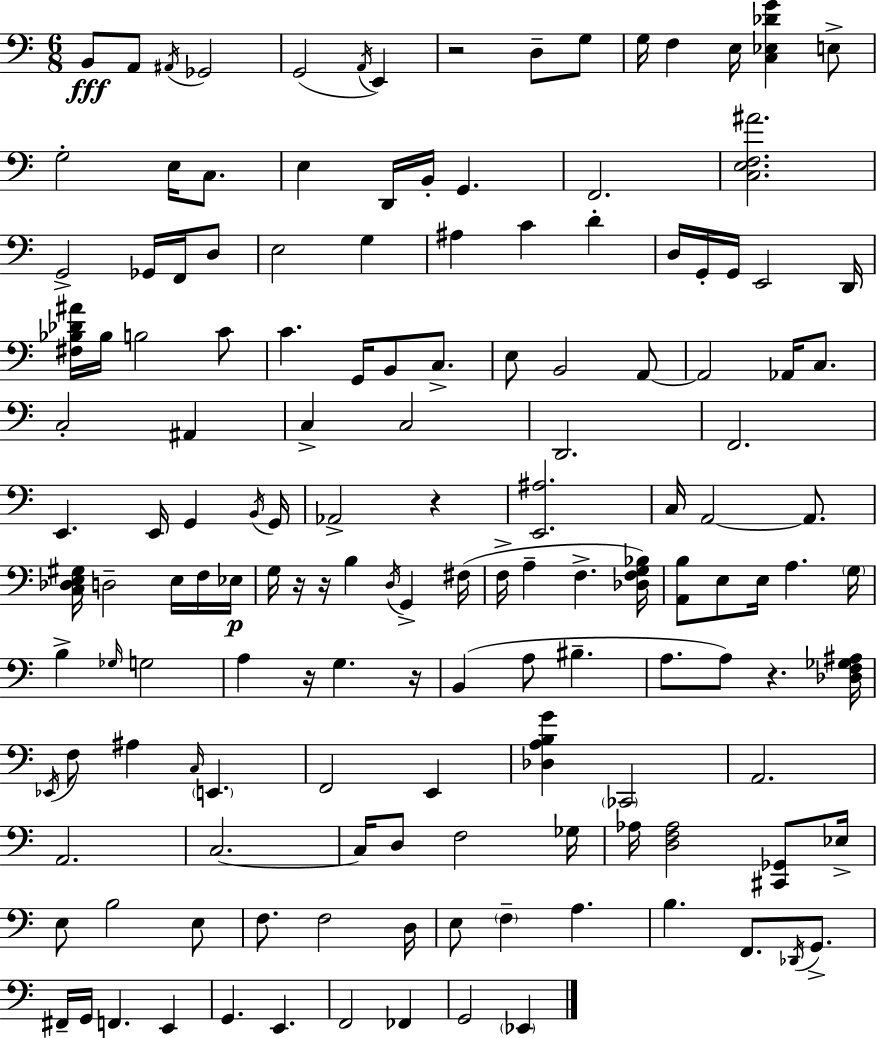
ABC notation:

X:1
T:
M:6/8
L:1/8
K:Am clef=bass
!fff!B,, A,, {/^A,,/2} _G,,4 | (G,,4 {/A,,/2} E,,2) | z4 !tenuto!D, G, | G,/2 F,2 E,/2 [C,_E,_DG]2 !accent!=E, |
.G,4 E,/2 C,3/2 | E,2 D,,/2 .B,,/2 G,,3 | F,,6 | [C,E,F,^A]6 |
!accent!G,,4 _G,,/2 F,,/2 D, | E,4 G,2 | ^A,2 C2 .D2 | D,/2 .G,,/2 G,,/2 E,,4 D,,/2 |
[^F,_B,_D^A]/2 _B,/2 =B,4 C | C3 G,,/2 B,, !accent!C,3/2 | E, B,,4 A,,- | A,,4 _A,,/2 C,3/2 |
.C,4 ^A,,2 | !accent!C,2 C,4 | D,,6 | F,,6 |
E,,3 E,,/2 G,,2 {/B,,/2} G,,/2 | !accent!_A,,4 z2 | [E,,^A,]6 | C,/2 A,,4- A,,3/2 |
[C,_D,E,^G,]/2 !tenuto!=D,4 E,/2 F,/2 !p!_E,/2 | G,/2 z/2 z/2 B,2 {/D,/2} !accent!G,,2 (^F,/2 | !accent!F,/2 !tenuto!A,2 !accent!F,3 [_D,F,G,_B,]/2) | [A,,B,] E, E,/2 A,3 G,/2 |
!accent!B,2 {_G,/2} =G,4 | A,2 z/2 G,3 z/2 | (B,,2 A, !tenuto!^B,3 | A,3/2 A,) z3 [_D,F,_G,^A,]/2 |
{/_E,,/2} F, ^A,2 {C,/2} =E,,3 | F,,4 E,,2 | [_D,A,B,G]2 _C,,4 | A,,6 |
A,,6 | C,6- | C,/2 D, F,4 _G,/2 | _A,/2 [D,F,_A,]4 [^C,,_G,,] !accent!_E,/2 |
E, B,4 E, | F,3/2 F,4 D,/2 | E, !tenuto!F,2 A,3 | B,3 F,,3/2 {/_D,,/2} !accent!G,,3/2 |
!tenuto!^F,,/2 G,,/2 =F,,3 E,,2 | G,,3 E,,3 | F,,4 _F,,2 | G,,4 _E,,2 |]